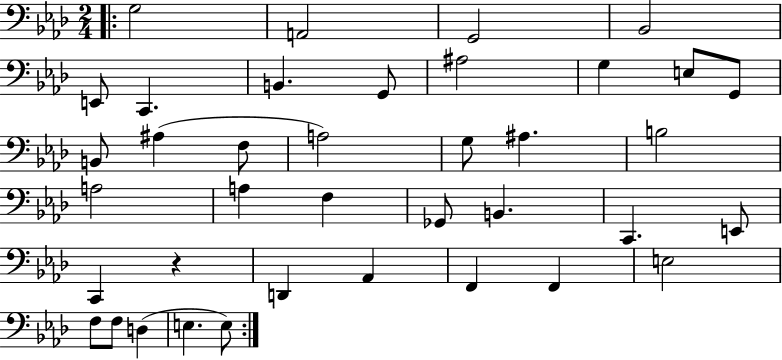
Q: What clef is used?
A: bass